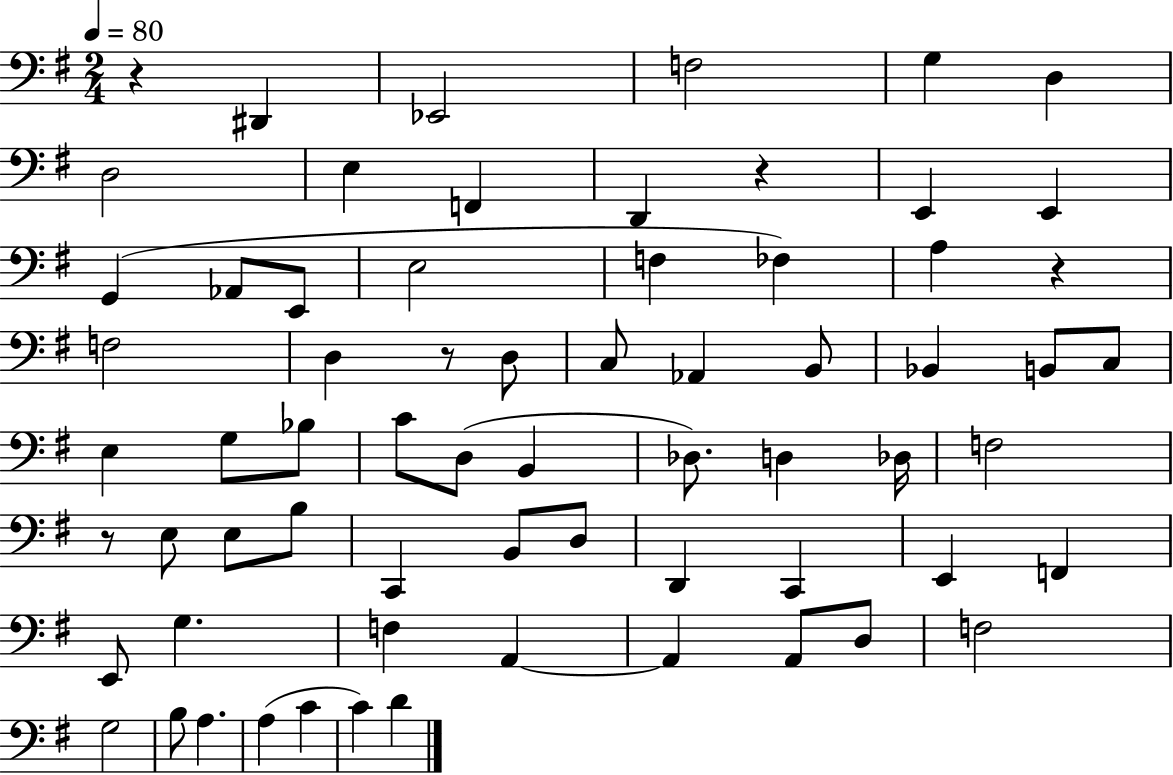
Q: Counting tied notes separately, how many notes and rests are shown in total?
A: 67